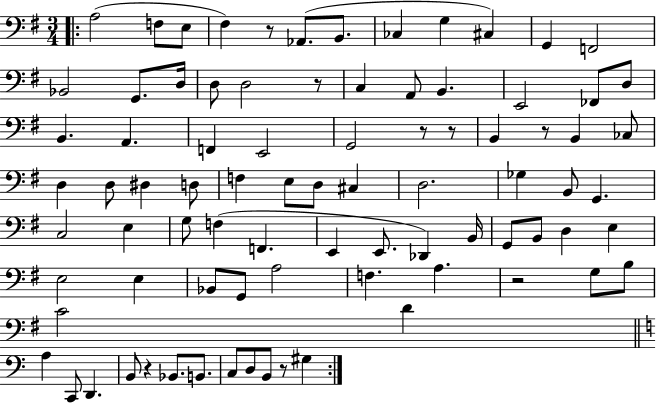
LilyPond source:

{
  \clef bass
  \numericTimeSignature
  \time 3/4
  \key g \major
  \repeat volta 2 { \bar ".|:" a2( f8 e8 | fis4) r8 aes,8.( b,8. | ces4 g4 cis4) | g,4 f,2 | \break bes,2 g,8. d16 | d8 d2 r8 | c4 a,8 b,4. | e,2 fes,8 d8 | \break b,4. a,4. | f,4 e,2 | g,2 r8 r8 | b,4 r8 b,4 ces8 | \break d4 d8 dis4 d8 | f4 e8 d8 cis4 | d2. | ges4 b,8 g,4. | \break c2 e4 | g8 f4( f,4. | e,4 e,8. des,4) b,16 | g,8 b,8 d4 e4 | \break e2 e4 | bes,8 g,8 a2 | f4. a4. | r2 g8 b8 | \break c'2 d'4 | \bar "||" \break \key c \major a4 c,8 d,4. | b,8 r4 bes,8. b,8. | c8 d8 b,8 r8 gis4 | }
}